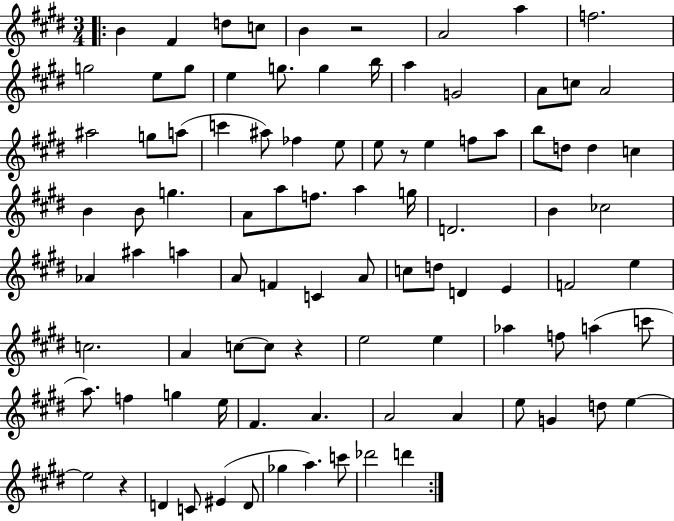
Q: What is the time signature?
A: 3/4